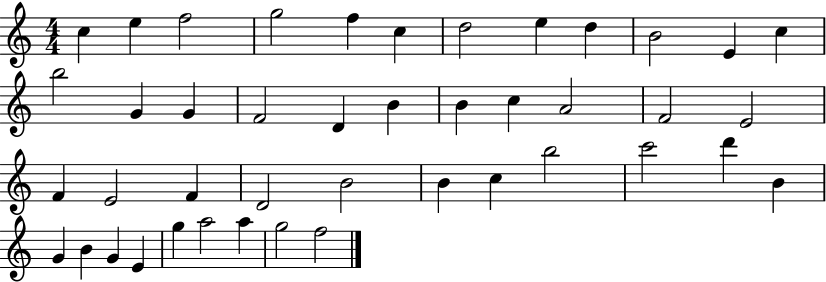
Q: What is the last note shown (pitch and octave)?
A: F5